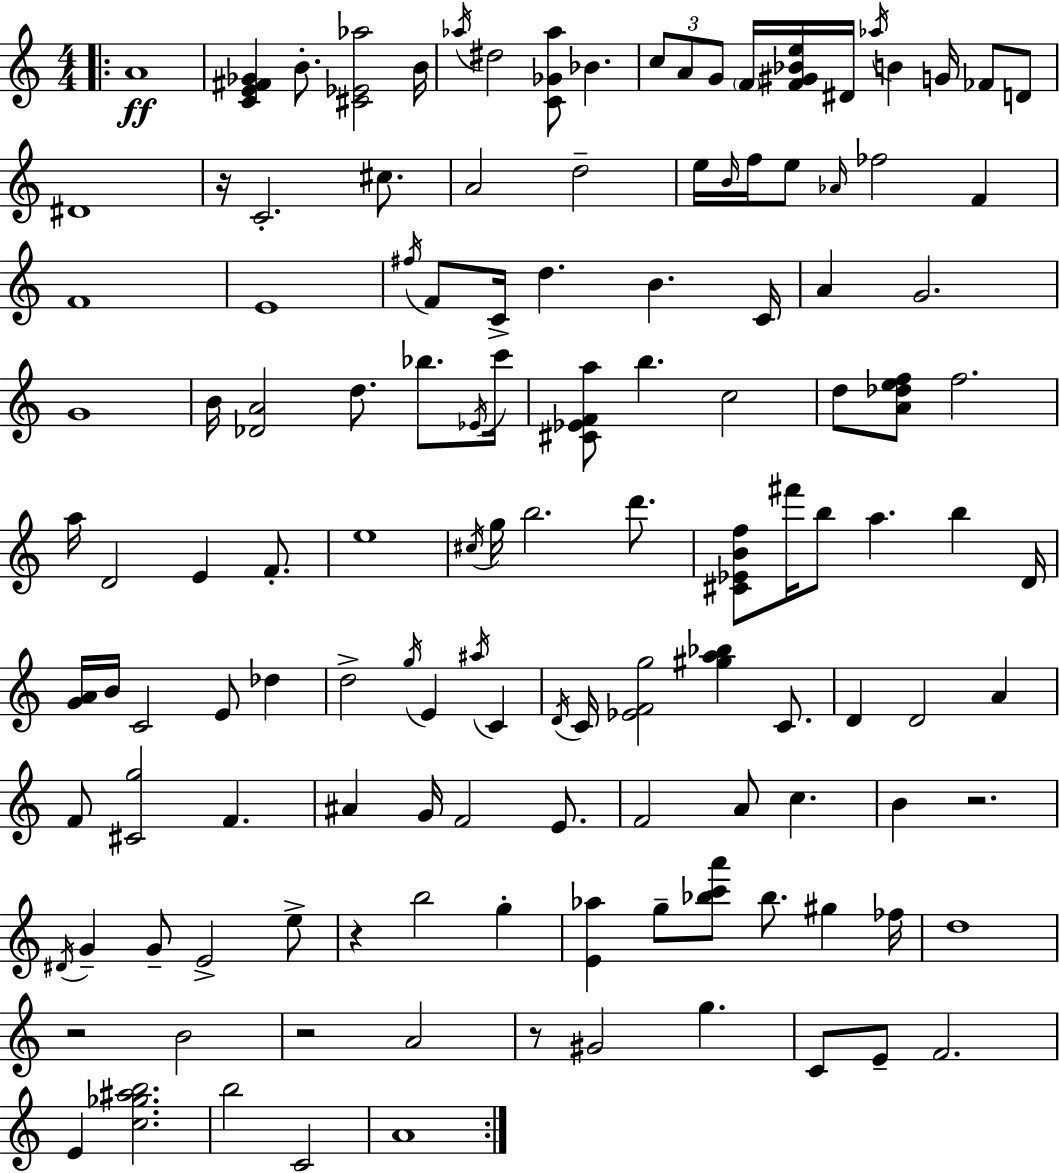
X:1
T:
M:4/4
L:1/8
K:Am
|: !ff!A8 | [CE^F_G]2 .B3/2 [^C_E_a]4 B/2 | {/_a/2} ^d4 [C_G_a] _B3 | (3c A G F/2 [F^G_Be]/2 ^D/2 {/_a/2} =B2 =G/2 _F =D |
^D8 | z/2 .C6 ^c3/2 | A4 !tenuto!d4 | e/2 {B/2} f/2 e {_A/2} _f4 =F2 |
F8 | E8 | {/^f/2} =F !accent!C/2 d3 B3 C/2 | A2 G6 |
G8 | B/2 [_DA]4 =d3/2 _b3/2 {/_E/2} c'/2 | [^C_EFa] b3 =c4 | d [A_def] f6 |
a/2 D4 E2 .F3/2 | e8 | {/^c/2} g/2 b6 d'3/2 | [^C_EBf] ^f'/2 b a3 b2 D/2 |
[GA]/2 B/2 C4 E _d2 | !accent!d4 {/g/2} E2 {/^a/2} C2 | {/D/2} C/2 [_EFg]4 [^ga_b]2 C3/2 | D2 D4 A2 |
F [^Cg]4 F3 | ^A2 G/2 F4 E3/2 | F4 A c3 | B2 z6 |
{/^D/2} !tenuto!G2 !tenuto!G !accent!E4 !accent!e | z2 b4 .g2 | [E_a]2 !tenuto!g [_bc'=a'] _b3/2 ^g2 _f/2 | d8 |
z4 B4 | z4 A4 | z ^G4 =g3 | C !tenuto!E F6 |
E2 [c_g^ab]6 | b4 C4 | A8 :|